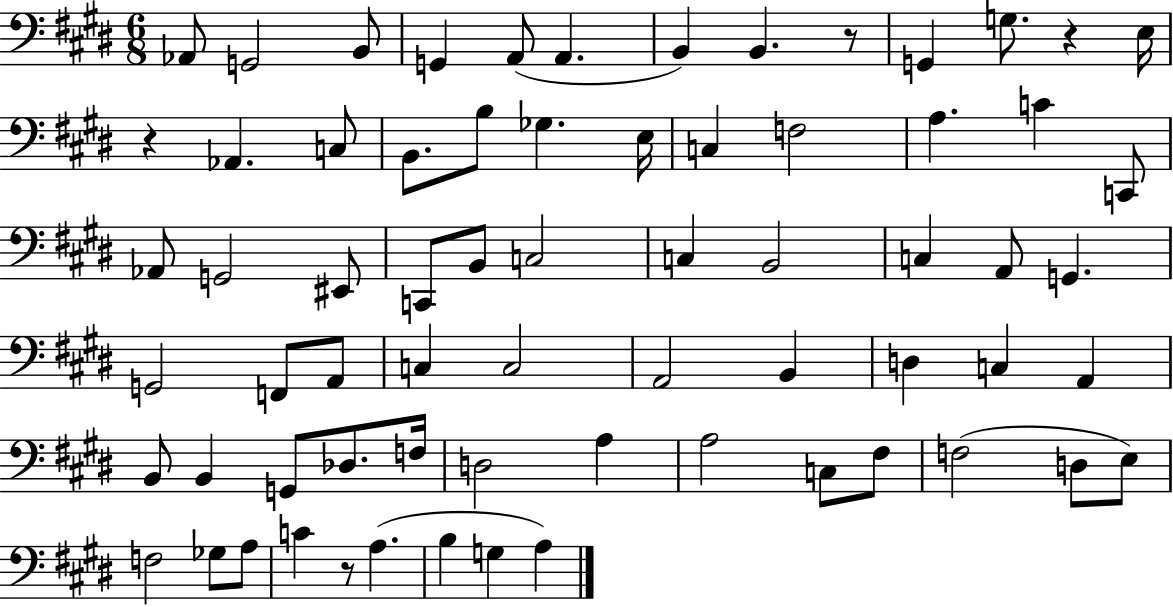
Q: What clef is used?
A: bass